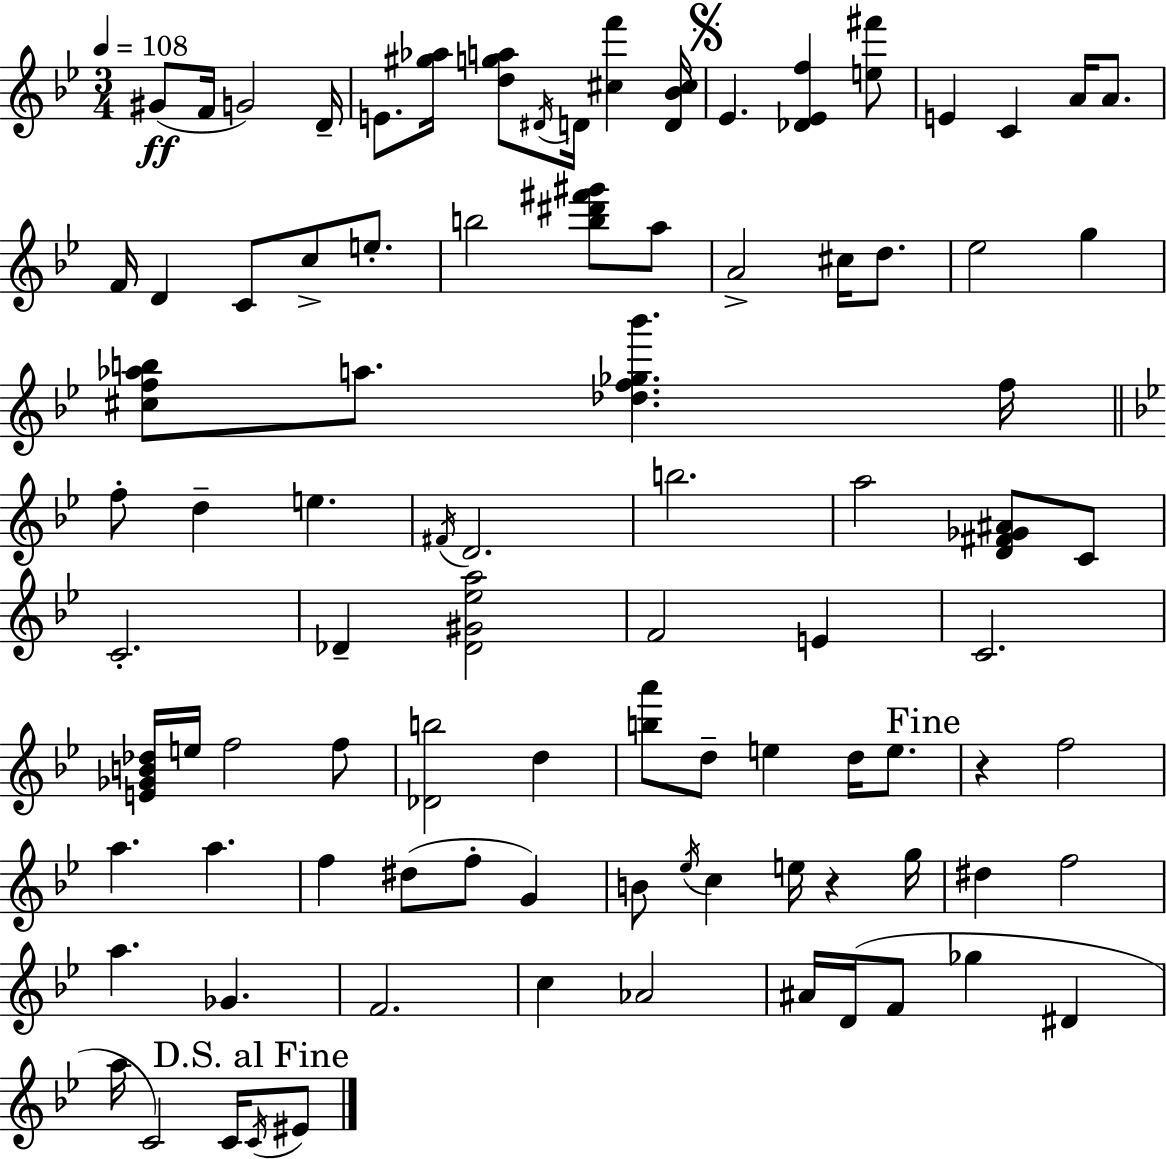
{
  \clef treble
  \numericTimeSignature
  \time 3/4
  \key bes \major
  \tempo 4 = 108
  gis'8(\ff f'16 g'2) d'16-- | e'8. <gis'' aes''>16 <d'' g'' a''>8 \acciaccatura { dis'16 } d'16 <cis'' f'''>4 <d' bes' cis''>16 | \mark \markup { \musicglyph "scripts.segno" } ees'4. <des' ees' f''>4 <e'' fis'''>8 | e'4 c'4 a'16 a'8. | \break f'16 d'4 c'8 c''8-> e''8.-. | b''2 <b'' dis''' fis''' gis'''>8 a''8 | a'2-> cis''16 d''8. | ees''2 g''4 | \break <cis'' f'' aes'' b''>8 a''8. <des'' f'' ges'' bes'''>4. f''16 | \bar "||" \break \key bes \major f''8-. d''4-- e''4. | \acciaccatura { fis'16 } d'2. | b''2. | a''2 <d' fis' ges' ais'>8 c'8 | \break c'2.-. | des'4-- <des' gis' ees'' a''>2 | f'2 e'4 | c'2. | \break <e' ges' b' des''>16 e''16 f''2 f''8 | <des' b''>2 d''4 | <b'' a'''>8 d''8-- e''4 d''16 e''8. | \once \override Score.RehearsalMark.break-visibility = #begin-of-line-invisible \once \override Score.RehearsalMark.self-alignment-X = #RIGHT \mark "Fine" r4 f''2 | \break a''4. a''4. | f''4 dis''8( f''8-. g'4) | b'8 \acciaccatura { ees''16 } c''4 e''16 r4 g''16 | dis''4 f''2 | \break a''4. ges'4. | f'2. | c''4 aes'2 | ais'16 d'16( f'8 ges''4 dis'4 | \break a''16 c'2) c'16 \acciaccatura { c'16 } eis'8 | \once \override Score.RehearsalMark.break-visibility = #begin-of-line-invisible \once \override Score.RehearsalMark.self-alignment-X = #RIGHT \mark "D.S. al Fine" \bar "|."
}